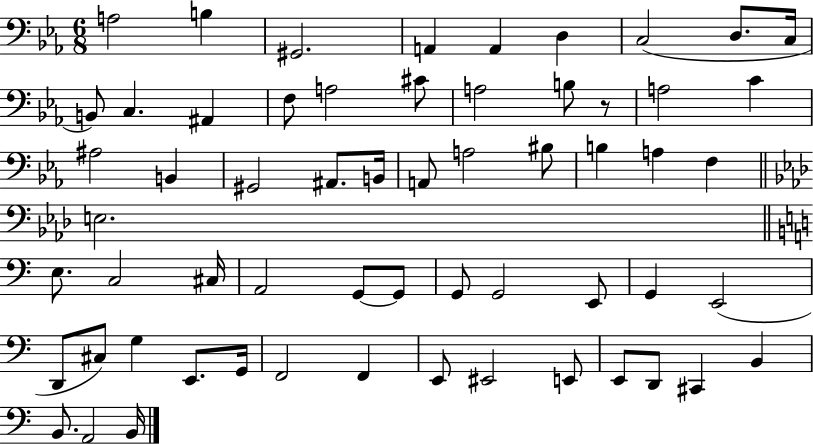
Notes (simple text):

A3/h B3/q G#2/h. A2/q A2/q D3/q C3/h D3/e. C3/s B2/e C3/q. A#2/q F3/e A3/h C#4/e A3/h B3/e R/e A3/h C4/q A#3/h B2/q G#2/h A#2/e. B2/s A2/e A3/h B#3/e B3/q A3/q F3/q E3/h. E3/e. C3/h C#3/s A2/h G2/e G2/e G2/e G2/h E2/e G2/q E2/h D2/e C#3/e G3/q E2/e. G2/s F2/h F2/q E2/e E#2/h E2/e E2/e D2/e C#2/q B2/q B2/e. A2/h B2/s